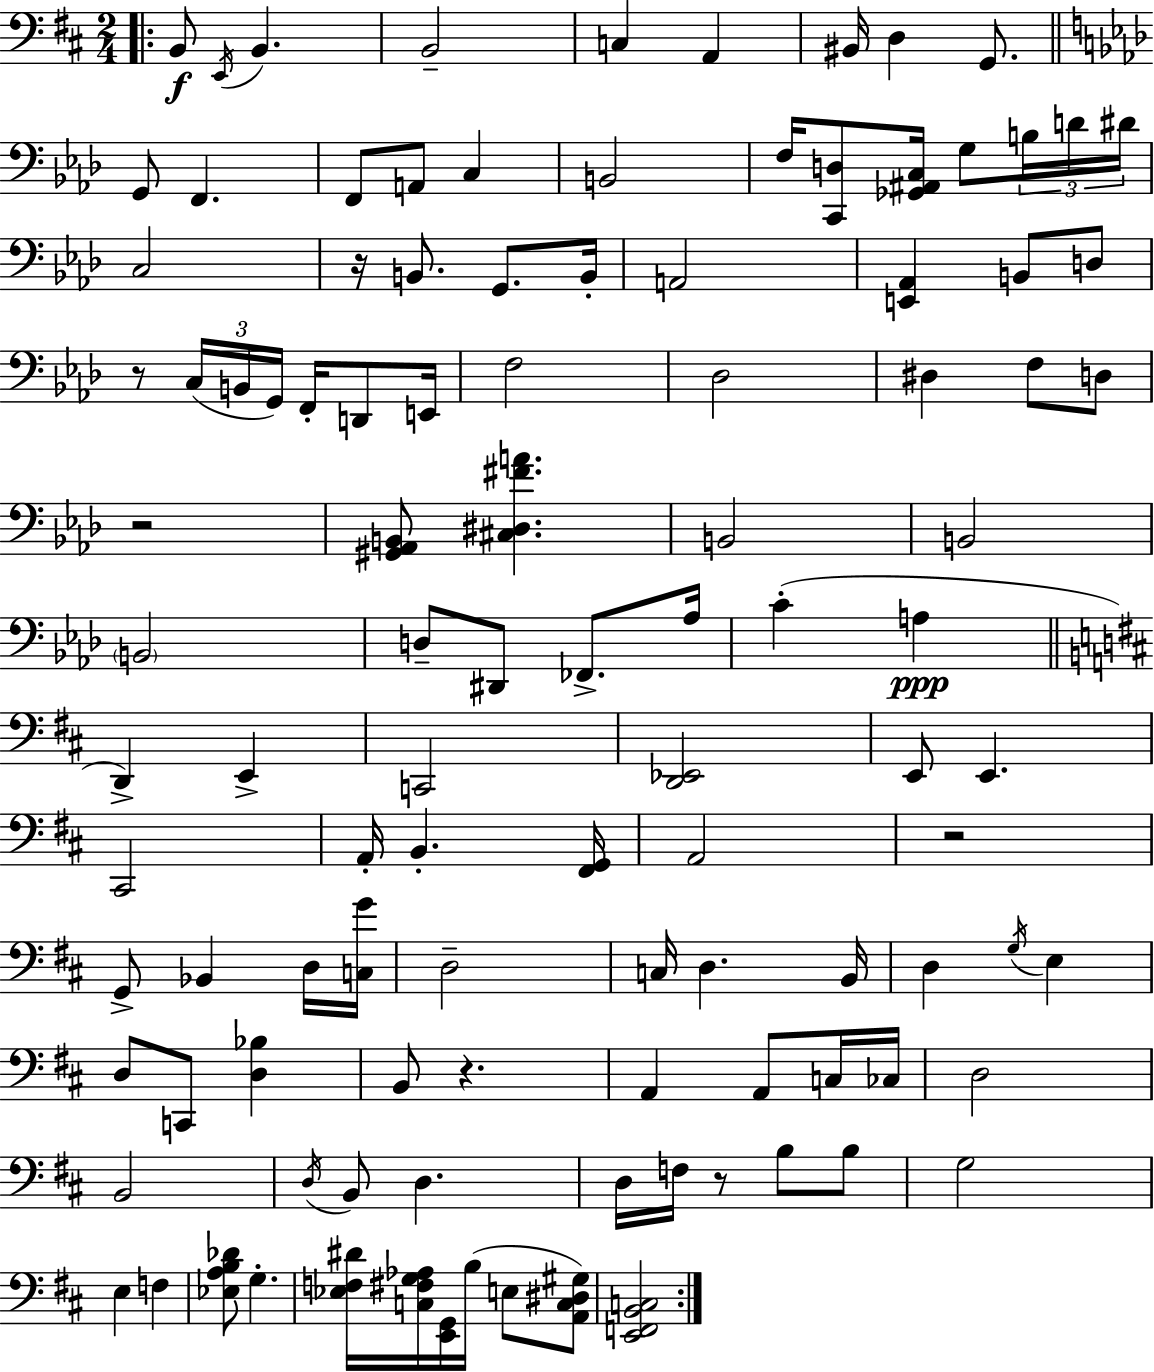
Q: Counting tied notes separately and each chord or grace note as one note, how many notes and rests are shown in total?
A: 109